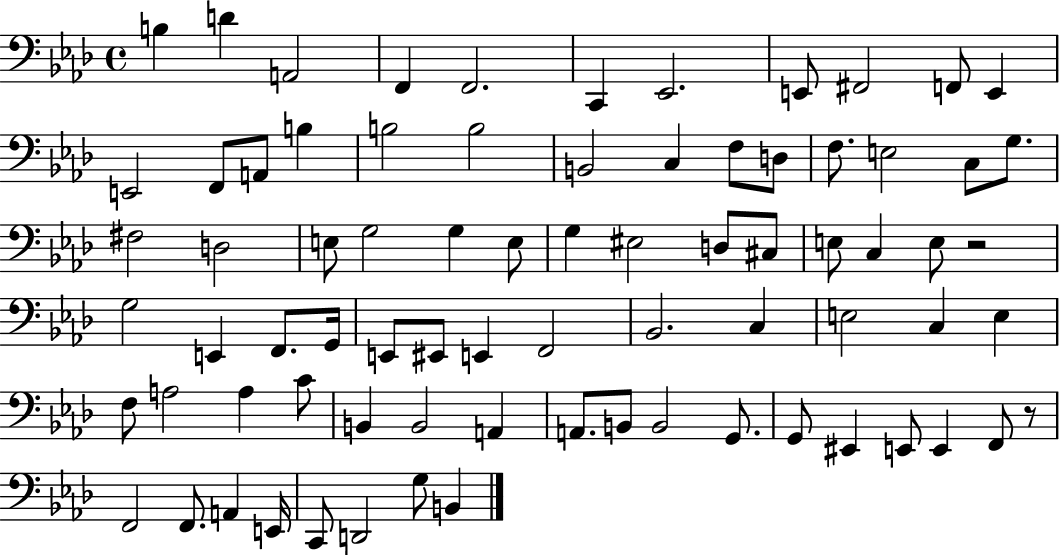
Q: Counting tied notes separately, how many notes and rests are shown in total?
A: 77